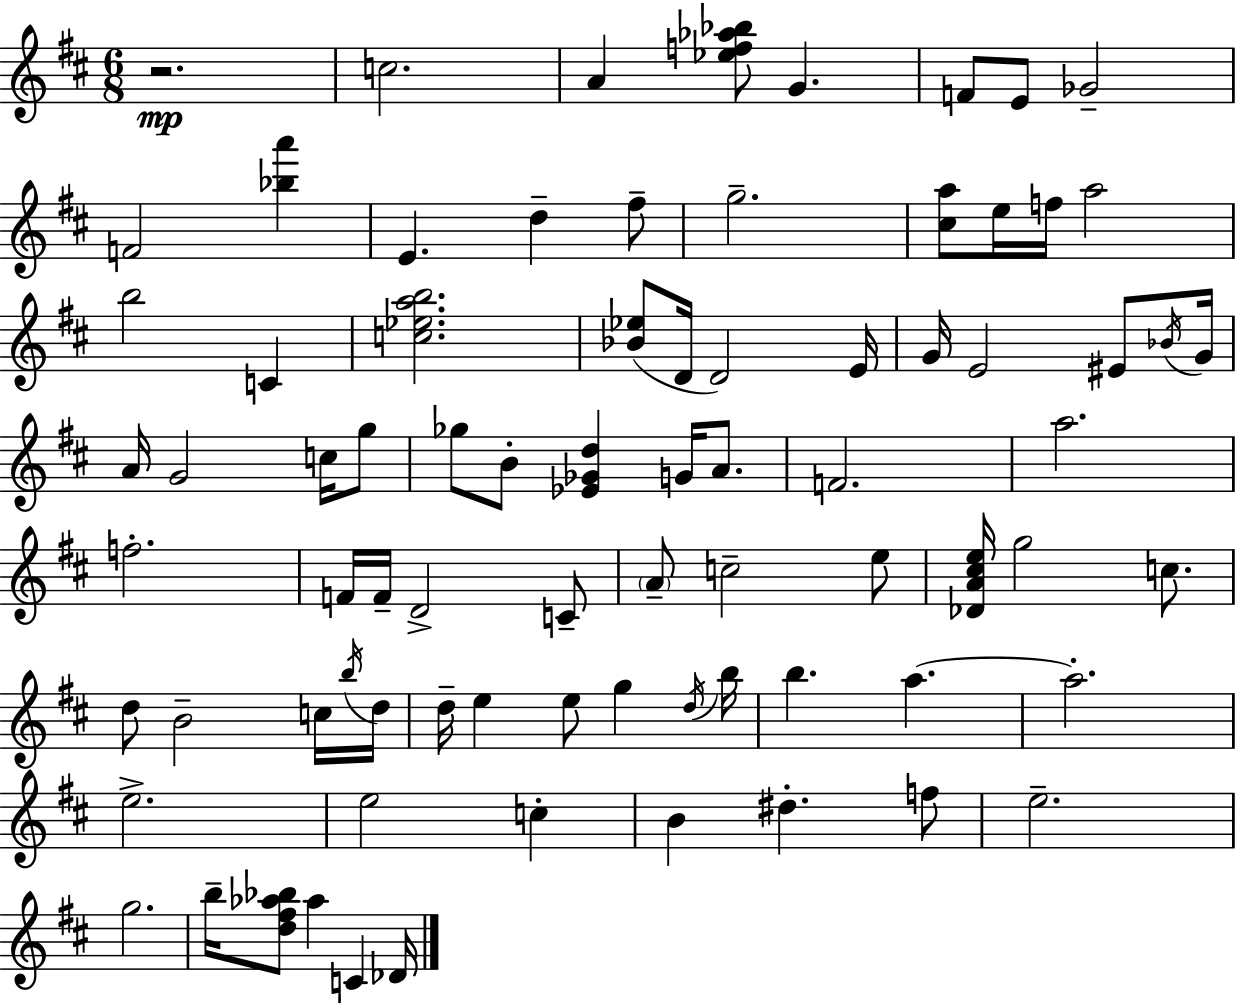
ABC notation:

X:1
T:
M:6/8
L:1/8
K:D
!mp!z6 | =c6 | A2 [_e=f_a_b] G3 | =F E !tenuto!_G4 |
=F4 [_ba']2 | E3 !tenuto!d2 !tenuto!f | !tenuto!g6 | [ca] e/2 =f/2 a4 |
b4 =C2 | [=c_eab]6 | ([_B_e] D/2 D4) =E/2 | G/2 E4 ^E {/_B/2} G/2 |
A/2 G4 =c/2 g | _g .B [_E_Gd]2 =G/2 A3/2 | =F6 | a6 |
.=f6 | =F/2 !tenuto!=F/2 !accent!D4 !tenuto!=C | !tenuto!A !tenuto!=c4 e | [_DAce]/2 g4 =c3/2 |
d !tenuto!B4 =c/2 {/b/2} d/2 | !tenuto!d/2 e2 e g2 {/d/2} b/2 | b3 a3- | .a6 |
!accent!e6 | e4 .=c2 | B2 .^d3 =f | !tenuto!e6 |
g6 | !tenuto!b/2 [df_a_b] _a2 =C2 _D/2 |]